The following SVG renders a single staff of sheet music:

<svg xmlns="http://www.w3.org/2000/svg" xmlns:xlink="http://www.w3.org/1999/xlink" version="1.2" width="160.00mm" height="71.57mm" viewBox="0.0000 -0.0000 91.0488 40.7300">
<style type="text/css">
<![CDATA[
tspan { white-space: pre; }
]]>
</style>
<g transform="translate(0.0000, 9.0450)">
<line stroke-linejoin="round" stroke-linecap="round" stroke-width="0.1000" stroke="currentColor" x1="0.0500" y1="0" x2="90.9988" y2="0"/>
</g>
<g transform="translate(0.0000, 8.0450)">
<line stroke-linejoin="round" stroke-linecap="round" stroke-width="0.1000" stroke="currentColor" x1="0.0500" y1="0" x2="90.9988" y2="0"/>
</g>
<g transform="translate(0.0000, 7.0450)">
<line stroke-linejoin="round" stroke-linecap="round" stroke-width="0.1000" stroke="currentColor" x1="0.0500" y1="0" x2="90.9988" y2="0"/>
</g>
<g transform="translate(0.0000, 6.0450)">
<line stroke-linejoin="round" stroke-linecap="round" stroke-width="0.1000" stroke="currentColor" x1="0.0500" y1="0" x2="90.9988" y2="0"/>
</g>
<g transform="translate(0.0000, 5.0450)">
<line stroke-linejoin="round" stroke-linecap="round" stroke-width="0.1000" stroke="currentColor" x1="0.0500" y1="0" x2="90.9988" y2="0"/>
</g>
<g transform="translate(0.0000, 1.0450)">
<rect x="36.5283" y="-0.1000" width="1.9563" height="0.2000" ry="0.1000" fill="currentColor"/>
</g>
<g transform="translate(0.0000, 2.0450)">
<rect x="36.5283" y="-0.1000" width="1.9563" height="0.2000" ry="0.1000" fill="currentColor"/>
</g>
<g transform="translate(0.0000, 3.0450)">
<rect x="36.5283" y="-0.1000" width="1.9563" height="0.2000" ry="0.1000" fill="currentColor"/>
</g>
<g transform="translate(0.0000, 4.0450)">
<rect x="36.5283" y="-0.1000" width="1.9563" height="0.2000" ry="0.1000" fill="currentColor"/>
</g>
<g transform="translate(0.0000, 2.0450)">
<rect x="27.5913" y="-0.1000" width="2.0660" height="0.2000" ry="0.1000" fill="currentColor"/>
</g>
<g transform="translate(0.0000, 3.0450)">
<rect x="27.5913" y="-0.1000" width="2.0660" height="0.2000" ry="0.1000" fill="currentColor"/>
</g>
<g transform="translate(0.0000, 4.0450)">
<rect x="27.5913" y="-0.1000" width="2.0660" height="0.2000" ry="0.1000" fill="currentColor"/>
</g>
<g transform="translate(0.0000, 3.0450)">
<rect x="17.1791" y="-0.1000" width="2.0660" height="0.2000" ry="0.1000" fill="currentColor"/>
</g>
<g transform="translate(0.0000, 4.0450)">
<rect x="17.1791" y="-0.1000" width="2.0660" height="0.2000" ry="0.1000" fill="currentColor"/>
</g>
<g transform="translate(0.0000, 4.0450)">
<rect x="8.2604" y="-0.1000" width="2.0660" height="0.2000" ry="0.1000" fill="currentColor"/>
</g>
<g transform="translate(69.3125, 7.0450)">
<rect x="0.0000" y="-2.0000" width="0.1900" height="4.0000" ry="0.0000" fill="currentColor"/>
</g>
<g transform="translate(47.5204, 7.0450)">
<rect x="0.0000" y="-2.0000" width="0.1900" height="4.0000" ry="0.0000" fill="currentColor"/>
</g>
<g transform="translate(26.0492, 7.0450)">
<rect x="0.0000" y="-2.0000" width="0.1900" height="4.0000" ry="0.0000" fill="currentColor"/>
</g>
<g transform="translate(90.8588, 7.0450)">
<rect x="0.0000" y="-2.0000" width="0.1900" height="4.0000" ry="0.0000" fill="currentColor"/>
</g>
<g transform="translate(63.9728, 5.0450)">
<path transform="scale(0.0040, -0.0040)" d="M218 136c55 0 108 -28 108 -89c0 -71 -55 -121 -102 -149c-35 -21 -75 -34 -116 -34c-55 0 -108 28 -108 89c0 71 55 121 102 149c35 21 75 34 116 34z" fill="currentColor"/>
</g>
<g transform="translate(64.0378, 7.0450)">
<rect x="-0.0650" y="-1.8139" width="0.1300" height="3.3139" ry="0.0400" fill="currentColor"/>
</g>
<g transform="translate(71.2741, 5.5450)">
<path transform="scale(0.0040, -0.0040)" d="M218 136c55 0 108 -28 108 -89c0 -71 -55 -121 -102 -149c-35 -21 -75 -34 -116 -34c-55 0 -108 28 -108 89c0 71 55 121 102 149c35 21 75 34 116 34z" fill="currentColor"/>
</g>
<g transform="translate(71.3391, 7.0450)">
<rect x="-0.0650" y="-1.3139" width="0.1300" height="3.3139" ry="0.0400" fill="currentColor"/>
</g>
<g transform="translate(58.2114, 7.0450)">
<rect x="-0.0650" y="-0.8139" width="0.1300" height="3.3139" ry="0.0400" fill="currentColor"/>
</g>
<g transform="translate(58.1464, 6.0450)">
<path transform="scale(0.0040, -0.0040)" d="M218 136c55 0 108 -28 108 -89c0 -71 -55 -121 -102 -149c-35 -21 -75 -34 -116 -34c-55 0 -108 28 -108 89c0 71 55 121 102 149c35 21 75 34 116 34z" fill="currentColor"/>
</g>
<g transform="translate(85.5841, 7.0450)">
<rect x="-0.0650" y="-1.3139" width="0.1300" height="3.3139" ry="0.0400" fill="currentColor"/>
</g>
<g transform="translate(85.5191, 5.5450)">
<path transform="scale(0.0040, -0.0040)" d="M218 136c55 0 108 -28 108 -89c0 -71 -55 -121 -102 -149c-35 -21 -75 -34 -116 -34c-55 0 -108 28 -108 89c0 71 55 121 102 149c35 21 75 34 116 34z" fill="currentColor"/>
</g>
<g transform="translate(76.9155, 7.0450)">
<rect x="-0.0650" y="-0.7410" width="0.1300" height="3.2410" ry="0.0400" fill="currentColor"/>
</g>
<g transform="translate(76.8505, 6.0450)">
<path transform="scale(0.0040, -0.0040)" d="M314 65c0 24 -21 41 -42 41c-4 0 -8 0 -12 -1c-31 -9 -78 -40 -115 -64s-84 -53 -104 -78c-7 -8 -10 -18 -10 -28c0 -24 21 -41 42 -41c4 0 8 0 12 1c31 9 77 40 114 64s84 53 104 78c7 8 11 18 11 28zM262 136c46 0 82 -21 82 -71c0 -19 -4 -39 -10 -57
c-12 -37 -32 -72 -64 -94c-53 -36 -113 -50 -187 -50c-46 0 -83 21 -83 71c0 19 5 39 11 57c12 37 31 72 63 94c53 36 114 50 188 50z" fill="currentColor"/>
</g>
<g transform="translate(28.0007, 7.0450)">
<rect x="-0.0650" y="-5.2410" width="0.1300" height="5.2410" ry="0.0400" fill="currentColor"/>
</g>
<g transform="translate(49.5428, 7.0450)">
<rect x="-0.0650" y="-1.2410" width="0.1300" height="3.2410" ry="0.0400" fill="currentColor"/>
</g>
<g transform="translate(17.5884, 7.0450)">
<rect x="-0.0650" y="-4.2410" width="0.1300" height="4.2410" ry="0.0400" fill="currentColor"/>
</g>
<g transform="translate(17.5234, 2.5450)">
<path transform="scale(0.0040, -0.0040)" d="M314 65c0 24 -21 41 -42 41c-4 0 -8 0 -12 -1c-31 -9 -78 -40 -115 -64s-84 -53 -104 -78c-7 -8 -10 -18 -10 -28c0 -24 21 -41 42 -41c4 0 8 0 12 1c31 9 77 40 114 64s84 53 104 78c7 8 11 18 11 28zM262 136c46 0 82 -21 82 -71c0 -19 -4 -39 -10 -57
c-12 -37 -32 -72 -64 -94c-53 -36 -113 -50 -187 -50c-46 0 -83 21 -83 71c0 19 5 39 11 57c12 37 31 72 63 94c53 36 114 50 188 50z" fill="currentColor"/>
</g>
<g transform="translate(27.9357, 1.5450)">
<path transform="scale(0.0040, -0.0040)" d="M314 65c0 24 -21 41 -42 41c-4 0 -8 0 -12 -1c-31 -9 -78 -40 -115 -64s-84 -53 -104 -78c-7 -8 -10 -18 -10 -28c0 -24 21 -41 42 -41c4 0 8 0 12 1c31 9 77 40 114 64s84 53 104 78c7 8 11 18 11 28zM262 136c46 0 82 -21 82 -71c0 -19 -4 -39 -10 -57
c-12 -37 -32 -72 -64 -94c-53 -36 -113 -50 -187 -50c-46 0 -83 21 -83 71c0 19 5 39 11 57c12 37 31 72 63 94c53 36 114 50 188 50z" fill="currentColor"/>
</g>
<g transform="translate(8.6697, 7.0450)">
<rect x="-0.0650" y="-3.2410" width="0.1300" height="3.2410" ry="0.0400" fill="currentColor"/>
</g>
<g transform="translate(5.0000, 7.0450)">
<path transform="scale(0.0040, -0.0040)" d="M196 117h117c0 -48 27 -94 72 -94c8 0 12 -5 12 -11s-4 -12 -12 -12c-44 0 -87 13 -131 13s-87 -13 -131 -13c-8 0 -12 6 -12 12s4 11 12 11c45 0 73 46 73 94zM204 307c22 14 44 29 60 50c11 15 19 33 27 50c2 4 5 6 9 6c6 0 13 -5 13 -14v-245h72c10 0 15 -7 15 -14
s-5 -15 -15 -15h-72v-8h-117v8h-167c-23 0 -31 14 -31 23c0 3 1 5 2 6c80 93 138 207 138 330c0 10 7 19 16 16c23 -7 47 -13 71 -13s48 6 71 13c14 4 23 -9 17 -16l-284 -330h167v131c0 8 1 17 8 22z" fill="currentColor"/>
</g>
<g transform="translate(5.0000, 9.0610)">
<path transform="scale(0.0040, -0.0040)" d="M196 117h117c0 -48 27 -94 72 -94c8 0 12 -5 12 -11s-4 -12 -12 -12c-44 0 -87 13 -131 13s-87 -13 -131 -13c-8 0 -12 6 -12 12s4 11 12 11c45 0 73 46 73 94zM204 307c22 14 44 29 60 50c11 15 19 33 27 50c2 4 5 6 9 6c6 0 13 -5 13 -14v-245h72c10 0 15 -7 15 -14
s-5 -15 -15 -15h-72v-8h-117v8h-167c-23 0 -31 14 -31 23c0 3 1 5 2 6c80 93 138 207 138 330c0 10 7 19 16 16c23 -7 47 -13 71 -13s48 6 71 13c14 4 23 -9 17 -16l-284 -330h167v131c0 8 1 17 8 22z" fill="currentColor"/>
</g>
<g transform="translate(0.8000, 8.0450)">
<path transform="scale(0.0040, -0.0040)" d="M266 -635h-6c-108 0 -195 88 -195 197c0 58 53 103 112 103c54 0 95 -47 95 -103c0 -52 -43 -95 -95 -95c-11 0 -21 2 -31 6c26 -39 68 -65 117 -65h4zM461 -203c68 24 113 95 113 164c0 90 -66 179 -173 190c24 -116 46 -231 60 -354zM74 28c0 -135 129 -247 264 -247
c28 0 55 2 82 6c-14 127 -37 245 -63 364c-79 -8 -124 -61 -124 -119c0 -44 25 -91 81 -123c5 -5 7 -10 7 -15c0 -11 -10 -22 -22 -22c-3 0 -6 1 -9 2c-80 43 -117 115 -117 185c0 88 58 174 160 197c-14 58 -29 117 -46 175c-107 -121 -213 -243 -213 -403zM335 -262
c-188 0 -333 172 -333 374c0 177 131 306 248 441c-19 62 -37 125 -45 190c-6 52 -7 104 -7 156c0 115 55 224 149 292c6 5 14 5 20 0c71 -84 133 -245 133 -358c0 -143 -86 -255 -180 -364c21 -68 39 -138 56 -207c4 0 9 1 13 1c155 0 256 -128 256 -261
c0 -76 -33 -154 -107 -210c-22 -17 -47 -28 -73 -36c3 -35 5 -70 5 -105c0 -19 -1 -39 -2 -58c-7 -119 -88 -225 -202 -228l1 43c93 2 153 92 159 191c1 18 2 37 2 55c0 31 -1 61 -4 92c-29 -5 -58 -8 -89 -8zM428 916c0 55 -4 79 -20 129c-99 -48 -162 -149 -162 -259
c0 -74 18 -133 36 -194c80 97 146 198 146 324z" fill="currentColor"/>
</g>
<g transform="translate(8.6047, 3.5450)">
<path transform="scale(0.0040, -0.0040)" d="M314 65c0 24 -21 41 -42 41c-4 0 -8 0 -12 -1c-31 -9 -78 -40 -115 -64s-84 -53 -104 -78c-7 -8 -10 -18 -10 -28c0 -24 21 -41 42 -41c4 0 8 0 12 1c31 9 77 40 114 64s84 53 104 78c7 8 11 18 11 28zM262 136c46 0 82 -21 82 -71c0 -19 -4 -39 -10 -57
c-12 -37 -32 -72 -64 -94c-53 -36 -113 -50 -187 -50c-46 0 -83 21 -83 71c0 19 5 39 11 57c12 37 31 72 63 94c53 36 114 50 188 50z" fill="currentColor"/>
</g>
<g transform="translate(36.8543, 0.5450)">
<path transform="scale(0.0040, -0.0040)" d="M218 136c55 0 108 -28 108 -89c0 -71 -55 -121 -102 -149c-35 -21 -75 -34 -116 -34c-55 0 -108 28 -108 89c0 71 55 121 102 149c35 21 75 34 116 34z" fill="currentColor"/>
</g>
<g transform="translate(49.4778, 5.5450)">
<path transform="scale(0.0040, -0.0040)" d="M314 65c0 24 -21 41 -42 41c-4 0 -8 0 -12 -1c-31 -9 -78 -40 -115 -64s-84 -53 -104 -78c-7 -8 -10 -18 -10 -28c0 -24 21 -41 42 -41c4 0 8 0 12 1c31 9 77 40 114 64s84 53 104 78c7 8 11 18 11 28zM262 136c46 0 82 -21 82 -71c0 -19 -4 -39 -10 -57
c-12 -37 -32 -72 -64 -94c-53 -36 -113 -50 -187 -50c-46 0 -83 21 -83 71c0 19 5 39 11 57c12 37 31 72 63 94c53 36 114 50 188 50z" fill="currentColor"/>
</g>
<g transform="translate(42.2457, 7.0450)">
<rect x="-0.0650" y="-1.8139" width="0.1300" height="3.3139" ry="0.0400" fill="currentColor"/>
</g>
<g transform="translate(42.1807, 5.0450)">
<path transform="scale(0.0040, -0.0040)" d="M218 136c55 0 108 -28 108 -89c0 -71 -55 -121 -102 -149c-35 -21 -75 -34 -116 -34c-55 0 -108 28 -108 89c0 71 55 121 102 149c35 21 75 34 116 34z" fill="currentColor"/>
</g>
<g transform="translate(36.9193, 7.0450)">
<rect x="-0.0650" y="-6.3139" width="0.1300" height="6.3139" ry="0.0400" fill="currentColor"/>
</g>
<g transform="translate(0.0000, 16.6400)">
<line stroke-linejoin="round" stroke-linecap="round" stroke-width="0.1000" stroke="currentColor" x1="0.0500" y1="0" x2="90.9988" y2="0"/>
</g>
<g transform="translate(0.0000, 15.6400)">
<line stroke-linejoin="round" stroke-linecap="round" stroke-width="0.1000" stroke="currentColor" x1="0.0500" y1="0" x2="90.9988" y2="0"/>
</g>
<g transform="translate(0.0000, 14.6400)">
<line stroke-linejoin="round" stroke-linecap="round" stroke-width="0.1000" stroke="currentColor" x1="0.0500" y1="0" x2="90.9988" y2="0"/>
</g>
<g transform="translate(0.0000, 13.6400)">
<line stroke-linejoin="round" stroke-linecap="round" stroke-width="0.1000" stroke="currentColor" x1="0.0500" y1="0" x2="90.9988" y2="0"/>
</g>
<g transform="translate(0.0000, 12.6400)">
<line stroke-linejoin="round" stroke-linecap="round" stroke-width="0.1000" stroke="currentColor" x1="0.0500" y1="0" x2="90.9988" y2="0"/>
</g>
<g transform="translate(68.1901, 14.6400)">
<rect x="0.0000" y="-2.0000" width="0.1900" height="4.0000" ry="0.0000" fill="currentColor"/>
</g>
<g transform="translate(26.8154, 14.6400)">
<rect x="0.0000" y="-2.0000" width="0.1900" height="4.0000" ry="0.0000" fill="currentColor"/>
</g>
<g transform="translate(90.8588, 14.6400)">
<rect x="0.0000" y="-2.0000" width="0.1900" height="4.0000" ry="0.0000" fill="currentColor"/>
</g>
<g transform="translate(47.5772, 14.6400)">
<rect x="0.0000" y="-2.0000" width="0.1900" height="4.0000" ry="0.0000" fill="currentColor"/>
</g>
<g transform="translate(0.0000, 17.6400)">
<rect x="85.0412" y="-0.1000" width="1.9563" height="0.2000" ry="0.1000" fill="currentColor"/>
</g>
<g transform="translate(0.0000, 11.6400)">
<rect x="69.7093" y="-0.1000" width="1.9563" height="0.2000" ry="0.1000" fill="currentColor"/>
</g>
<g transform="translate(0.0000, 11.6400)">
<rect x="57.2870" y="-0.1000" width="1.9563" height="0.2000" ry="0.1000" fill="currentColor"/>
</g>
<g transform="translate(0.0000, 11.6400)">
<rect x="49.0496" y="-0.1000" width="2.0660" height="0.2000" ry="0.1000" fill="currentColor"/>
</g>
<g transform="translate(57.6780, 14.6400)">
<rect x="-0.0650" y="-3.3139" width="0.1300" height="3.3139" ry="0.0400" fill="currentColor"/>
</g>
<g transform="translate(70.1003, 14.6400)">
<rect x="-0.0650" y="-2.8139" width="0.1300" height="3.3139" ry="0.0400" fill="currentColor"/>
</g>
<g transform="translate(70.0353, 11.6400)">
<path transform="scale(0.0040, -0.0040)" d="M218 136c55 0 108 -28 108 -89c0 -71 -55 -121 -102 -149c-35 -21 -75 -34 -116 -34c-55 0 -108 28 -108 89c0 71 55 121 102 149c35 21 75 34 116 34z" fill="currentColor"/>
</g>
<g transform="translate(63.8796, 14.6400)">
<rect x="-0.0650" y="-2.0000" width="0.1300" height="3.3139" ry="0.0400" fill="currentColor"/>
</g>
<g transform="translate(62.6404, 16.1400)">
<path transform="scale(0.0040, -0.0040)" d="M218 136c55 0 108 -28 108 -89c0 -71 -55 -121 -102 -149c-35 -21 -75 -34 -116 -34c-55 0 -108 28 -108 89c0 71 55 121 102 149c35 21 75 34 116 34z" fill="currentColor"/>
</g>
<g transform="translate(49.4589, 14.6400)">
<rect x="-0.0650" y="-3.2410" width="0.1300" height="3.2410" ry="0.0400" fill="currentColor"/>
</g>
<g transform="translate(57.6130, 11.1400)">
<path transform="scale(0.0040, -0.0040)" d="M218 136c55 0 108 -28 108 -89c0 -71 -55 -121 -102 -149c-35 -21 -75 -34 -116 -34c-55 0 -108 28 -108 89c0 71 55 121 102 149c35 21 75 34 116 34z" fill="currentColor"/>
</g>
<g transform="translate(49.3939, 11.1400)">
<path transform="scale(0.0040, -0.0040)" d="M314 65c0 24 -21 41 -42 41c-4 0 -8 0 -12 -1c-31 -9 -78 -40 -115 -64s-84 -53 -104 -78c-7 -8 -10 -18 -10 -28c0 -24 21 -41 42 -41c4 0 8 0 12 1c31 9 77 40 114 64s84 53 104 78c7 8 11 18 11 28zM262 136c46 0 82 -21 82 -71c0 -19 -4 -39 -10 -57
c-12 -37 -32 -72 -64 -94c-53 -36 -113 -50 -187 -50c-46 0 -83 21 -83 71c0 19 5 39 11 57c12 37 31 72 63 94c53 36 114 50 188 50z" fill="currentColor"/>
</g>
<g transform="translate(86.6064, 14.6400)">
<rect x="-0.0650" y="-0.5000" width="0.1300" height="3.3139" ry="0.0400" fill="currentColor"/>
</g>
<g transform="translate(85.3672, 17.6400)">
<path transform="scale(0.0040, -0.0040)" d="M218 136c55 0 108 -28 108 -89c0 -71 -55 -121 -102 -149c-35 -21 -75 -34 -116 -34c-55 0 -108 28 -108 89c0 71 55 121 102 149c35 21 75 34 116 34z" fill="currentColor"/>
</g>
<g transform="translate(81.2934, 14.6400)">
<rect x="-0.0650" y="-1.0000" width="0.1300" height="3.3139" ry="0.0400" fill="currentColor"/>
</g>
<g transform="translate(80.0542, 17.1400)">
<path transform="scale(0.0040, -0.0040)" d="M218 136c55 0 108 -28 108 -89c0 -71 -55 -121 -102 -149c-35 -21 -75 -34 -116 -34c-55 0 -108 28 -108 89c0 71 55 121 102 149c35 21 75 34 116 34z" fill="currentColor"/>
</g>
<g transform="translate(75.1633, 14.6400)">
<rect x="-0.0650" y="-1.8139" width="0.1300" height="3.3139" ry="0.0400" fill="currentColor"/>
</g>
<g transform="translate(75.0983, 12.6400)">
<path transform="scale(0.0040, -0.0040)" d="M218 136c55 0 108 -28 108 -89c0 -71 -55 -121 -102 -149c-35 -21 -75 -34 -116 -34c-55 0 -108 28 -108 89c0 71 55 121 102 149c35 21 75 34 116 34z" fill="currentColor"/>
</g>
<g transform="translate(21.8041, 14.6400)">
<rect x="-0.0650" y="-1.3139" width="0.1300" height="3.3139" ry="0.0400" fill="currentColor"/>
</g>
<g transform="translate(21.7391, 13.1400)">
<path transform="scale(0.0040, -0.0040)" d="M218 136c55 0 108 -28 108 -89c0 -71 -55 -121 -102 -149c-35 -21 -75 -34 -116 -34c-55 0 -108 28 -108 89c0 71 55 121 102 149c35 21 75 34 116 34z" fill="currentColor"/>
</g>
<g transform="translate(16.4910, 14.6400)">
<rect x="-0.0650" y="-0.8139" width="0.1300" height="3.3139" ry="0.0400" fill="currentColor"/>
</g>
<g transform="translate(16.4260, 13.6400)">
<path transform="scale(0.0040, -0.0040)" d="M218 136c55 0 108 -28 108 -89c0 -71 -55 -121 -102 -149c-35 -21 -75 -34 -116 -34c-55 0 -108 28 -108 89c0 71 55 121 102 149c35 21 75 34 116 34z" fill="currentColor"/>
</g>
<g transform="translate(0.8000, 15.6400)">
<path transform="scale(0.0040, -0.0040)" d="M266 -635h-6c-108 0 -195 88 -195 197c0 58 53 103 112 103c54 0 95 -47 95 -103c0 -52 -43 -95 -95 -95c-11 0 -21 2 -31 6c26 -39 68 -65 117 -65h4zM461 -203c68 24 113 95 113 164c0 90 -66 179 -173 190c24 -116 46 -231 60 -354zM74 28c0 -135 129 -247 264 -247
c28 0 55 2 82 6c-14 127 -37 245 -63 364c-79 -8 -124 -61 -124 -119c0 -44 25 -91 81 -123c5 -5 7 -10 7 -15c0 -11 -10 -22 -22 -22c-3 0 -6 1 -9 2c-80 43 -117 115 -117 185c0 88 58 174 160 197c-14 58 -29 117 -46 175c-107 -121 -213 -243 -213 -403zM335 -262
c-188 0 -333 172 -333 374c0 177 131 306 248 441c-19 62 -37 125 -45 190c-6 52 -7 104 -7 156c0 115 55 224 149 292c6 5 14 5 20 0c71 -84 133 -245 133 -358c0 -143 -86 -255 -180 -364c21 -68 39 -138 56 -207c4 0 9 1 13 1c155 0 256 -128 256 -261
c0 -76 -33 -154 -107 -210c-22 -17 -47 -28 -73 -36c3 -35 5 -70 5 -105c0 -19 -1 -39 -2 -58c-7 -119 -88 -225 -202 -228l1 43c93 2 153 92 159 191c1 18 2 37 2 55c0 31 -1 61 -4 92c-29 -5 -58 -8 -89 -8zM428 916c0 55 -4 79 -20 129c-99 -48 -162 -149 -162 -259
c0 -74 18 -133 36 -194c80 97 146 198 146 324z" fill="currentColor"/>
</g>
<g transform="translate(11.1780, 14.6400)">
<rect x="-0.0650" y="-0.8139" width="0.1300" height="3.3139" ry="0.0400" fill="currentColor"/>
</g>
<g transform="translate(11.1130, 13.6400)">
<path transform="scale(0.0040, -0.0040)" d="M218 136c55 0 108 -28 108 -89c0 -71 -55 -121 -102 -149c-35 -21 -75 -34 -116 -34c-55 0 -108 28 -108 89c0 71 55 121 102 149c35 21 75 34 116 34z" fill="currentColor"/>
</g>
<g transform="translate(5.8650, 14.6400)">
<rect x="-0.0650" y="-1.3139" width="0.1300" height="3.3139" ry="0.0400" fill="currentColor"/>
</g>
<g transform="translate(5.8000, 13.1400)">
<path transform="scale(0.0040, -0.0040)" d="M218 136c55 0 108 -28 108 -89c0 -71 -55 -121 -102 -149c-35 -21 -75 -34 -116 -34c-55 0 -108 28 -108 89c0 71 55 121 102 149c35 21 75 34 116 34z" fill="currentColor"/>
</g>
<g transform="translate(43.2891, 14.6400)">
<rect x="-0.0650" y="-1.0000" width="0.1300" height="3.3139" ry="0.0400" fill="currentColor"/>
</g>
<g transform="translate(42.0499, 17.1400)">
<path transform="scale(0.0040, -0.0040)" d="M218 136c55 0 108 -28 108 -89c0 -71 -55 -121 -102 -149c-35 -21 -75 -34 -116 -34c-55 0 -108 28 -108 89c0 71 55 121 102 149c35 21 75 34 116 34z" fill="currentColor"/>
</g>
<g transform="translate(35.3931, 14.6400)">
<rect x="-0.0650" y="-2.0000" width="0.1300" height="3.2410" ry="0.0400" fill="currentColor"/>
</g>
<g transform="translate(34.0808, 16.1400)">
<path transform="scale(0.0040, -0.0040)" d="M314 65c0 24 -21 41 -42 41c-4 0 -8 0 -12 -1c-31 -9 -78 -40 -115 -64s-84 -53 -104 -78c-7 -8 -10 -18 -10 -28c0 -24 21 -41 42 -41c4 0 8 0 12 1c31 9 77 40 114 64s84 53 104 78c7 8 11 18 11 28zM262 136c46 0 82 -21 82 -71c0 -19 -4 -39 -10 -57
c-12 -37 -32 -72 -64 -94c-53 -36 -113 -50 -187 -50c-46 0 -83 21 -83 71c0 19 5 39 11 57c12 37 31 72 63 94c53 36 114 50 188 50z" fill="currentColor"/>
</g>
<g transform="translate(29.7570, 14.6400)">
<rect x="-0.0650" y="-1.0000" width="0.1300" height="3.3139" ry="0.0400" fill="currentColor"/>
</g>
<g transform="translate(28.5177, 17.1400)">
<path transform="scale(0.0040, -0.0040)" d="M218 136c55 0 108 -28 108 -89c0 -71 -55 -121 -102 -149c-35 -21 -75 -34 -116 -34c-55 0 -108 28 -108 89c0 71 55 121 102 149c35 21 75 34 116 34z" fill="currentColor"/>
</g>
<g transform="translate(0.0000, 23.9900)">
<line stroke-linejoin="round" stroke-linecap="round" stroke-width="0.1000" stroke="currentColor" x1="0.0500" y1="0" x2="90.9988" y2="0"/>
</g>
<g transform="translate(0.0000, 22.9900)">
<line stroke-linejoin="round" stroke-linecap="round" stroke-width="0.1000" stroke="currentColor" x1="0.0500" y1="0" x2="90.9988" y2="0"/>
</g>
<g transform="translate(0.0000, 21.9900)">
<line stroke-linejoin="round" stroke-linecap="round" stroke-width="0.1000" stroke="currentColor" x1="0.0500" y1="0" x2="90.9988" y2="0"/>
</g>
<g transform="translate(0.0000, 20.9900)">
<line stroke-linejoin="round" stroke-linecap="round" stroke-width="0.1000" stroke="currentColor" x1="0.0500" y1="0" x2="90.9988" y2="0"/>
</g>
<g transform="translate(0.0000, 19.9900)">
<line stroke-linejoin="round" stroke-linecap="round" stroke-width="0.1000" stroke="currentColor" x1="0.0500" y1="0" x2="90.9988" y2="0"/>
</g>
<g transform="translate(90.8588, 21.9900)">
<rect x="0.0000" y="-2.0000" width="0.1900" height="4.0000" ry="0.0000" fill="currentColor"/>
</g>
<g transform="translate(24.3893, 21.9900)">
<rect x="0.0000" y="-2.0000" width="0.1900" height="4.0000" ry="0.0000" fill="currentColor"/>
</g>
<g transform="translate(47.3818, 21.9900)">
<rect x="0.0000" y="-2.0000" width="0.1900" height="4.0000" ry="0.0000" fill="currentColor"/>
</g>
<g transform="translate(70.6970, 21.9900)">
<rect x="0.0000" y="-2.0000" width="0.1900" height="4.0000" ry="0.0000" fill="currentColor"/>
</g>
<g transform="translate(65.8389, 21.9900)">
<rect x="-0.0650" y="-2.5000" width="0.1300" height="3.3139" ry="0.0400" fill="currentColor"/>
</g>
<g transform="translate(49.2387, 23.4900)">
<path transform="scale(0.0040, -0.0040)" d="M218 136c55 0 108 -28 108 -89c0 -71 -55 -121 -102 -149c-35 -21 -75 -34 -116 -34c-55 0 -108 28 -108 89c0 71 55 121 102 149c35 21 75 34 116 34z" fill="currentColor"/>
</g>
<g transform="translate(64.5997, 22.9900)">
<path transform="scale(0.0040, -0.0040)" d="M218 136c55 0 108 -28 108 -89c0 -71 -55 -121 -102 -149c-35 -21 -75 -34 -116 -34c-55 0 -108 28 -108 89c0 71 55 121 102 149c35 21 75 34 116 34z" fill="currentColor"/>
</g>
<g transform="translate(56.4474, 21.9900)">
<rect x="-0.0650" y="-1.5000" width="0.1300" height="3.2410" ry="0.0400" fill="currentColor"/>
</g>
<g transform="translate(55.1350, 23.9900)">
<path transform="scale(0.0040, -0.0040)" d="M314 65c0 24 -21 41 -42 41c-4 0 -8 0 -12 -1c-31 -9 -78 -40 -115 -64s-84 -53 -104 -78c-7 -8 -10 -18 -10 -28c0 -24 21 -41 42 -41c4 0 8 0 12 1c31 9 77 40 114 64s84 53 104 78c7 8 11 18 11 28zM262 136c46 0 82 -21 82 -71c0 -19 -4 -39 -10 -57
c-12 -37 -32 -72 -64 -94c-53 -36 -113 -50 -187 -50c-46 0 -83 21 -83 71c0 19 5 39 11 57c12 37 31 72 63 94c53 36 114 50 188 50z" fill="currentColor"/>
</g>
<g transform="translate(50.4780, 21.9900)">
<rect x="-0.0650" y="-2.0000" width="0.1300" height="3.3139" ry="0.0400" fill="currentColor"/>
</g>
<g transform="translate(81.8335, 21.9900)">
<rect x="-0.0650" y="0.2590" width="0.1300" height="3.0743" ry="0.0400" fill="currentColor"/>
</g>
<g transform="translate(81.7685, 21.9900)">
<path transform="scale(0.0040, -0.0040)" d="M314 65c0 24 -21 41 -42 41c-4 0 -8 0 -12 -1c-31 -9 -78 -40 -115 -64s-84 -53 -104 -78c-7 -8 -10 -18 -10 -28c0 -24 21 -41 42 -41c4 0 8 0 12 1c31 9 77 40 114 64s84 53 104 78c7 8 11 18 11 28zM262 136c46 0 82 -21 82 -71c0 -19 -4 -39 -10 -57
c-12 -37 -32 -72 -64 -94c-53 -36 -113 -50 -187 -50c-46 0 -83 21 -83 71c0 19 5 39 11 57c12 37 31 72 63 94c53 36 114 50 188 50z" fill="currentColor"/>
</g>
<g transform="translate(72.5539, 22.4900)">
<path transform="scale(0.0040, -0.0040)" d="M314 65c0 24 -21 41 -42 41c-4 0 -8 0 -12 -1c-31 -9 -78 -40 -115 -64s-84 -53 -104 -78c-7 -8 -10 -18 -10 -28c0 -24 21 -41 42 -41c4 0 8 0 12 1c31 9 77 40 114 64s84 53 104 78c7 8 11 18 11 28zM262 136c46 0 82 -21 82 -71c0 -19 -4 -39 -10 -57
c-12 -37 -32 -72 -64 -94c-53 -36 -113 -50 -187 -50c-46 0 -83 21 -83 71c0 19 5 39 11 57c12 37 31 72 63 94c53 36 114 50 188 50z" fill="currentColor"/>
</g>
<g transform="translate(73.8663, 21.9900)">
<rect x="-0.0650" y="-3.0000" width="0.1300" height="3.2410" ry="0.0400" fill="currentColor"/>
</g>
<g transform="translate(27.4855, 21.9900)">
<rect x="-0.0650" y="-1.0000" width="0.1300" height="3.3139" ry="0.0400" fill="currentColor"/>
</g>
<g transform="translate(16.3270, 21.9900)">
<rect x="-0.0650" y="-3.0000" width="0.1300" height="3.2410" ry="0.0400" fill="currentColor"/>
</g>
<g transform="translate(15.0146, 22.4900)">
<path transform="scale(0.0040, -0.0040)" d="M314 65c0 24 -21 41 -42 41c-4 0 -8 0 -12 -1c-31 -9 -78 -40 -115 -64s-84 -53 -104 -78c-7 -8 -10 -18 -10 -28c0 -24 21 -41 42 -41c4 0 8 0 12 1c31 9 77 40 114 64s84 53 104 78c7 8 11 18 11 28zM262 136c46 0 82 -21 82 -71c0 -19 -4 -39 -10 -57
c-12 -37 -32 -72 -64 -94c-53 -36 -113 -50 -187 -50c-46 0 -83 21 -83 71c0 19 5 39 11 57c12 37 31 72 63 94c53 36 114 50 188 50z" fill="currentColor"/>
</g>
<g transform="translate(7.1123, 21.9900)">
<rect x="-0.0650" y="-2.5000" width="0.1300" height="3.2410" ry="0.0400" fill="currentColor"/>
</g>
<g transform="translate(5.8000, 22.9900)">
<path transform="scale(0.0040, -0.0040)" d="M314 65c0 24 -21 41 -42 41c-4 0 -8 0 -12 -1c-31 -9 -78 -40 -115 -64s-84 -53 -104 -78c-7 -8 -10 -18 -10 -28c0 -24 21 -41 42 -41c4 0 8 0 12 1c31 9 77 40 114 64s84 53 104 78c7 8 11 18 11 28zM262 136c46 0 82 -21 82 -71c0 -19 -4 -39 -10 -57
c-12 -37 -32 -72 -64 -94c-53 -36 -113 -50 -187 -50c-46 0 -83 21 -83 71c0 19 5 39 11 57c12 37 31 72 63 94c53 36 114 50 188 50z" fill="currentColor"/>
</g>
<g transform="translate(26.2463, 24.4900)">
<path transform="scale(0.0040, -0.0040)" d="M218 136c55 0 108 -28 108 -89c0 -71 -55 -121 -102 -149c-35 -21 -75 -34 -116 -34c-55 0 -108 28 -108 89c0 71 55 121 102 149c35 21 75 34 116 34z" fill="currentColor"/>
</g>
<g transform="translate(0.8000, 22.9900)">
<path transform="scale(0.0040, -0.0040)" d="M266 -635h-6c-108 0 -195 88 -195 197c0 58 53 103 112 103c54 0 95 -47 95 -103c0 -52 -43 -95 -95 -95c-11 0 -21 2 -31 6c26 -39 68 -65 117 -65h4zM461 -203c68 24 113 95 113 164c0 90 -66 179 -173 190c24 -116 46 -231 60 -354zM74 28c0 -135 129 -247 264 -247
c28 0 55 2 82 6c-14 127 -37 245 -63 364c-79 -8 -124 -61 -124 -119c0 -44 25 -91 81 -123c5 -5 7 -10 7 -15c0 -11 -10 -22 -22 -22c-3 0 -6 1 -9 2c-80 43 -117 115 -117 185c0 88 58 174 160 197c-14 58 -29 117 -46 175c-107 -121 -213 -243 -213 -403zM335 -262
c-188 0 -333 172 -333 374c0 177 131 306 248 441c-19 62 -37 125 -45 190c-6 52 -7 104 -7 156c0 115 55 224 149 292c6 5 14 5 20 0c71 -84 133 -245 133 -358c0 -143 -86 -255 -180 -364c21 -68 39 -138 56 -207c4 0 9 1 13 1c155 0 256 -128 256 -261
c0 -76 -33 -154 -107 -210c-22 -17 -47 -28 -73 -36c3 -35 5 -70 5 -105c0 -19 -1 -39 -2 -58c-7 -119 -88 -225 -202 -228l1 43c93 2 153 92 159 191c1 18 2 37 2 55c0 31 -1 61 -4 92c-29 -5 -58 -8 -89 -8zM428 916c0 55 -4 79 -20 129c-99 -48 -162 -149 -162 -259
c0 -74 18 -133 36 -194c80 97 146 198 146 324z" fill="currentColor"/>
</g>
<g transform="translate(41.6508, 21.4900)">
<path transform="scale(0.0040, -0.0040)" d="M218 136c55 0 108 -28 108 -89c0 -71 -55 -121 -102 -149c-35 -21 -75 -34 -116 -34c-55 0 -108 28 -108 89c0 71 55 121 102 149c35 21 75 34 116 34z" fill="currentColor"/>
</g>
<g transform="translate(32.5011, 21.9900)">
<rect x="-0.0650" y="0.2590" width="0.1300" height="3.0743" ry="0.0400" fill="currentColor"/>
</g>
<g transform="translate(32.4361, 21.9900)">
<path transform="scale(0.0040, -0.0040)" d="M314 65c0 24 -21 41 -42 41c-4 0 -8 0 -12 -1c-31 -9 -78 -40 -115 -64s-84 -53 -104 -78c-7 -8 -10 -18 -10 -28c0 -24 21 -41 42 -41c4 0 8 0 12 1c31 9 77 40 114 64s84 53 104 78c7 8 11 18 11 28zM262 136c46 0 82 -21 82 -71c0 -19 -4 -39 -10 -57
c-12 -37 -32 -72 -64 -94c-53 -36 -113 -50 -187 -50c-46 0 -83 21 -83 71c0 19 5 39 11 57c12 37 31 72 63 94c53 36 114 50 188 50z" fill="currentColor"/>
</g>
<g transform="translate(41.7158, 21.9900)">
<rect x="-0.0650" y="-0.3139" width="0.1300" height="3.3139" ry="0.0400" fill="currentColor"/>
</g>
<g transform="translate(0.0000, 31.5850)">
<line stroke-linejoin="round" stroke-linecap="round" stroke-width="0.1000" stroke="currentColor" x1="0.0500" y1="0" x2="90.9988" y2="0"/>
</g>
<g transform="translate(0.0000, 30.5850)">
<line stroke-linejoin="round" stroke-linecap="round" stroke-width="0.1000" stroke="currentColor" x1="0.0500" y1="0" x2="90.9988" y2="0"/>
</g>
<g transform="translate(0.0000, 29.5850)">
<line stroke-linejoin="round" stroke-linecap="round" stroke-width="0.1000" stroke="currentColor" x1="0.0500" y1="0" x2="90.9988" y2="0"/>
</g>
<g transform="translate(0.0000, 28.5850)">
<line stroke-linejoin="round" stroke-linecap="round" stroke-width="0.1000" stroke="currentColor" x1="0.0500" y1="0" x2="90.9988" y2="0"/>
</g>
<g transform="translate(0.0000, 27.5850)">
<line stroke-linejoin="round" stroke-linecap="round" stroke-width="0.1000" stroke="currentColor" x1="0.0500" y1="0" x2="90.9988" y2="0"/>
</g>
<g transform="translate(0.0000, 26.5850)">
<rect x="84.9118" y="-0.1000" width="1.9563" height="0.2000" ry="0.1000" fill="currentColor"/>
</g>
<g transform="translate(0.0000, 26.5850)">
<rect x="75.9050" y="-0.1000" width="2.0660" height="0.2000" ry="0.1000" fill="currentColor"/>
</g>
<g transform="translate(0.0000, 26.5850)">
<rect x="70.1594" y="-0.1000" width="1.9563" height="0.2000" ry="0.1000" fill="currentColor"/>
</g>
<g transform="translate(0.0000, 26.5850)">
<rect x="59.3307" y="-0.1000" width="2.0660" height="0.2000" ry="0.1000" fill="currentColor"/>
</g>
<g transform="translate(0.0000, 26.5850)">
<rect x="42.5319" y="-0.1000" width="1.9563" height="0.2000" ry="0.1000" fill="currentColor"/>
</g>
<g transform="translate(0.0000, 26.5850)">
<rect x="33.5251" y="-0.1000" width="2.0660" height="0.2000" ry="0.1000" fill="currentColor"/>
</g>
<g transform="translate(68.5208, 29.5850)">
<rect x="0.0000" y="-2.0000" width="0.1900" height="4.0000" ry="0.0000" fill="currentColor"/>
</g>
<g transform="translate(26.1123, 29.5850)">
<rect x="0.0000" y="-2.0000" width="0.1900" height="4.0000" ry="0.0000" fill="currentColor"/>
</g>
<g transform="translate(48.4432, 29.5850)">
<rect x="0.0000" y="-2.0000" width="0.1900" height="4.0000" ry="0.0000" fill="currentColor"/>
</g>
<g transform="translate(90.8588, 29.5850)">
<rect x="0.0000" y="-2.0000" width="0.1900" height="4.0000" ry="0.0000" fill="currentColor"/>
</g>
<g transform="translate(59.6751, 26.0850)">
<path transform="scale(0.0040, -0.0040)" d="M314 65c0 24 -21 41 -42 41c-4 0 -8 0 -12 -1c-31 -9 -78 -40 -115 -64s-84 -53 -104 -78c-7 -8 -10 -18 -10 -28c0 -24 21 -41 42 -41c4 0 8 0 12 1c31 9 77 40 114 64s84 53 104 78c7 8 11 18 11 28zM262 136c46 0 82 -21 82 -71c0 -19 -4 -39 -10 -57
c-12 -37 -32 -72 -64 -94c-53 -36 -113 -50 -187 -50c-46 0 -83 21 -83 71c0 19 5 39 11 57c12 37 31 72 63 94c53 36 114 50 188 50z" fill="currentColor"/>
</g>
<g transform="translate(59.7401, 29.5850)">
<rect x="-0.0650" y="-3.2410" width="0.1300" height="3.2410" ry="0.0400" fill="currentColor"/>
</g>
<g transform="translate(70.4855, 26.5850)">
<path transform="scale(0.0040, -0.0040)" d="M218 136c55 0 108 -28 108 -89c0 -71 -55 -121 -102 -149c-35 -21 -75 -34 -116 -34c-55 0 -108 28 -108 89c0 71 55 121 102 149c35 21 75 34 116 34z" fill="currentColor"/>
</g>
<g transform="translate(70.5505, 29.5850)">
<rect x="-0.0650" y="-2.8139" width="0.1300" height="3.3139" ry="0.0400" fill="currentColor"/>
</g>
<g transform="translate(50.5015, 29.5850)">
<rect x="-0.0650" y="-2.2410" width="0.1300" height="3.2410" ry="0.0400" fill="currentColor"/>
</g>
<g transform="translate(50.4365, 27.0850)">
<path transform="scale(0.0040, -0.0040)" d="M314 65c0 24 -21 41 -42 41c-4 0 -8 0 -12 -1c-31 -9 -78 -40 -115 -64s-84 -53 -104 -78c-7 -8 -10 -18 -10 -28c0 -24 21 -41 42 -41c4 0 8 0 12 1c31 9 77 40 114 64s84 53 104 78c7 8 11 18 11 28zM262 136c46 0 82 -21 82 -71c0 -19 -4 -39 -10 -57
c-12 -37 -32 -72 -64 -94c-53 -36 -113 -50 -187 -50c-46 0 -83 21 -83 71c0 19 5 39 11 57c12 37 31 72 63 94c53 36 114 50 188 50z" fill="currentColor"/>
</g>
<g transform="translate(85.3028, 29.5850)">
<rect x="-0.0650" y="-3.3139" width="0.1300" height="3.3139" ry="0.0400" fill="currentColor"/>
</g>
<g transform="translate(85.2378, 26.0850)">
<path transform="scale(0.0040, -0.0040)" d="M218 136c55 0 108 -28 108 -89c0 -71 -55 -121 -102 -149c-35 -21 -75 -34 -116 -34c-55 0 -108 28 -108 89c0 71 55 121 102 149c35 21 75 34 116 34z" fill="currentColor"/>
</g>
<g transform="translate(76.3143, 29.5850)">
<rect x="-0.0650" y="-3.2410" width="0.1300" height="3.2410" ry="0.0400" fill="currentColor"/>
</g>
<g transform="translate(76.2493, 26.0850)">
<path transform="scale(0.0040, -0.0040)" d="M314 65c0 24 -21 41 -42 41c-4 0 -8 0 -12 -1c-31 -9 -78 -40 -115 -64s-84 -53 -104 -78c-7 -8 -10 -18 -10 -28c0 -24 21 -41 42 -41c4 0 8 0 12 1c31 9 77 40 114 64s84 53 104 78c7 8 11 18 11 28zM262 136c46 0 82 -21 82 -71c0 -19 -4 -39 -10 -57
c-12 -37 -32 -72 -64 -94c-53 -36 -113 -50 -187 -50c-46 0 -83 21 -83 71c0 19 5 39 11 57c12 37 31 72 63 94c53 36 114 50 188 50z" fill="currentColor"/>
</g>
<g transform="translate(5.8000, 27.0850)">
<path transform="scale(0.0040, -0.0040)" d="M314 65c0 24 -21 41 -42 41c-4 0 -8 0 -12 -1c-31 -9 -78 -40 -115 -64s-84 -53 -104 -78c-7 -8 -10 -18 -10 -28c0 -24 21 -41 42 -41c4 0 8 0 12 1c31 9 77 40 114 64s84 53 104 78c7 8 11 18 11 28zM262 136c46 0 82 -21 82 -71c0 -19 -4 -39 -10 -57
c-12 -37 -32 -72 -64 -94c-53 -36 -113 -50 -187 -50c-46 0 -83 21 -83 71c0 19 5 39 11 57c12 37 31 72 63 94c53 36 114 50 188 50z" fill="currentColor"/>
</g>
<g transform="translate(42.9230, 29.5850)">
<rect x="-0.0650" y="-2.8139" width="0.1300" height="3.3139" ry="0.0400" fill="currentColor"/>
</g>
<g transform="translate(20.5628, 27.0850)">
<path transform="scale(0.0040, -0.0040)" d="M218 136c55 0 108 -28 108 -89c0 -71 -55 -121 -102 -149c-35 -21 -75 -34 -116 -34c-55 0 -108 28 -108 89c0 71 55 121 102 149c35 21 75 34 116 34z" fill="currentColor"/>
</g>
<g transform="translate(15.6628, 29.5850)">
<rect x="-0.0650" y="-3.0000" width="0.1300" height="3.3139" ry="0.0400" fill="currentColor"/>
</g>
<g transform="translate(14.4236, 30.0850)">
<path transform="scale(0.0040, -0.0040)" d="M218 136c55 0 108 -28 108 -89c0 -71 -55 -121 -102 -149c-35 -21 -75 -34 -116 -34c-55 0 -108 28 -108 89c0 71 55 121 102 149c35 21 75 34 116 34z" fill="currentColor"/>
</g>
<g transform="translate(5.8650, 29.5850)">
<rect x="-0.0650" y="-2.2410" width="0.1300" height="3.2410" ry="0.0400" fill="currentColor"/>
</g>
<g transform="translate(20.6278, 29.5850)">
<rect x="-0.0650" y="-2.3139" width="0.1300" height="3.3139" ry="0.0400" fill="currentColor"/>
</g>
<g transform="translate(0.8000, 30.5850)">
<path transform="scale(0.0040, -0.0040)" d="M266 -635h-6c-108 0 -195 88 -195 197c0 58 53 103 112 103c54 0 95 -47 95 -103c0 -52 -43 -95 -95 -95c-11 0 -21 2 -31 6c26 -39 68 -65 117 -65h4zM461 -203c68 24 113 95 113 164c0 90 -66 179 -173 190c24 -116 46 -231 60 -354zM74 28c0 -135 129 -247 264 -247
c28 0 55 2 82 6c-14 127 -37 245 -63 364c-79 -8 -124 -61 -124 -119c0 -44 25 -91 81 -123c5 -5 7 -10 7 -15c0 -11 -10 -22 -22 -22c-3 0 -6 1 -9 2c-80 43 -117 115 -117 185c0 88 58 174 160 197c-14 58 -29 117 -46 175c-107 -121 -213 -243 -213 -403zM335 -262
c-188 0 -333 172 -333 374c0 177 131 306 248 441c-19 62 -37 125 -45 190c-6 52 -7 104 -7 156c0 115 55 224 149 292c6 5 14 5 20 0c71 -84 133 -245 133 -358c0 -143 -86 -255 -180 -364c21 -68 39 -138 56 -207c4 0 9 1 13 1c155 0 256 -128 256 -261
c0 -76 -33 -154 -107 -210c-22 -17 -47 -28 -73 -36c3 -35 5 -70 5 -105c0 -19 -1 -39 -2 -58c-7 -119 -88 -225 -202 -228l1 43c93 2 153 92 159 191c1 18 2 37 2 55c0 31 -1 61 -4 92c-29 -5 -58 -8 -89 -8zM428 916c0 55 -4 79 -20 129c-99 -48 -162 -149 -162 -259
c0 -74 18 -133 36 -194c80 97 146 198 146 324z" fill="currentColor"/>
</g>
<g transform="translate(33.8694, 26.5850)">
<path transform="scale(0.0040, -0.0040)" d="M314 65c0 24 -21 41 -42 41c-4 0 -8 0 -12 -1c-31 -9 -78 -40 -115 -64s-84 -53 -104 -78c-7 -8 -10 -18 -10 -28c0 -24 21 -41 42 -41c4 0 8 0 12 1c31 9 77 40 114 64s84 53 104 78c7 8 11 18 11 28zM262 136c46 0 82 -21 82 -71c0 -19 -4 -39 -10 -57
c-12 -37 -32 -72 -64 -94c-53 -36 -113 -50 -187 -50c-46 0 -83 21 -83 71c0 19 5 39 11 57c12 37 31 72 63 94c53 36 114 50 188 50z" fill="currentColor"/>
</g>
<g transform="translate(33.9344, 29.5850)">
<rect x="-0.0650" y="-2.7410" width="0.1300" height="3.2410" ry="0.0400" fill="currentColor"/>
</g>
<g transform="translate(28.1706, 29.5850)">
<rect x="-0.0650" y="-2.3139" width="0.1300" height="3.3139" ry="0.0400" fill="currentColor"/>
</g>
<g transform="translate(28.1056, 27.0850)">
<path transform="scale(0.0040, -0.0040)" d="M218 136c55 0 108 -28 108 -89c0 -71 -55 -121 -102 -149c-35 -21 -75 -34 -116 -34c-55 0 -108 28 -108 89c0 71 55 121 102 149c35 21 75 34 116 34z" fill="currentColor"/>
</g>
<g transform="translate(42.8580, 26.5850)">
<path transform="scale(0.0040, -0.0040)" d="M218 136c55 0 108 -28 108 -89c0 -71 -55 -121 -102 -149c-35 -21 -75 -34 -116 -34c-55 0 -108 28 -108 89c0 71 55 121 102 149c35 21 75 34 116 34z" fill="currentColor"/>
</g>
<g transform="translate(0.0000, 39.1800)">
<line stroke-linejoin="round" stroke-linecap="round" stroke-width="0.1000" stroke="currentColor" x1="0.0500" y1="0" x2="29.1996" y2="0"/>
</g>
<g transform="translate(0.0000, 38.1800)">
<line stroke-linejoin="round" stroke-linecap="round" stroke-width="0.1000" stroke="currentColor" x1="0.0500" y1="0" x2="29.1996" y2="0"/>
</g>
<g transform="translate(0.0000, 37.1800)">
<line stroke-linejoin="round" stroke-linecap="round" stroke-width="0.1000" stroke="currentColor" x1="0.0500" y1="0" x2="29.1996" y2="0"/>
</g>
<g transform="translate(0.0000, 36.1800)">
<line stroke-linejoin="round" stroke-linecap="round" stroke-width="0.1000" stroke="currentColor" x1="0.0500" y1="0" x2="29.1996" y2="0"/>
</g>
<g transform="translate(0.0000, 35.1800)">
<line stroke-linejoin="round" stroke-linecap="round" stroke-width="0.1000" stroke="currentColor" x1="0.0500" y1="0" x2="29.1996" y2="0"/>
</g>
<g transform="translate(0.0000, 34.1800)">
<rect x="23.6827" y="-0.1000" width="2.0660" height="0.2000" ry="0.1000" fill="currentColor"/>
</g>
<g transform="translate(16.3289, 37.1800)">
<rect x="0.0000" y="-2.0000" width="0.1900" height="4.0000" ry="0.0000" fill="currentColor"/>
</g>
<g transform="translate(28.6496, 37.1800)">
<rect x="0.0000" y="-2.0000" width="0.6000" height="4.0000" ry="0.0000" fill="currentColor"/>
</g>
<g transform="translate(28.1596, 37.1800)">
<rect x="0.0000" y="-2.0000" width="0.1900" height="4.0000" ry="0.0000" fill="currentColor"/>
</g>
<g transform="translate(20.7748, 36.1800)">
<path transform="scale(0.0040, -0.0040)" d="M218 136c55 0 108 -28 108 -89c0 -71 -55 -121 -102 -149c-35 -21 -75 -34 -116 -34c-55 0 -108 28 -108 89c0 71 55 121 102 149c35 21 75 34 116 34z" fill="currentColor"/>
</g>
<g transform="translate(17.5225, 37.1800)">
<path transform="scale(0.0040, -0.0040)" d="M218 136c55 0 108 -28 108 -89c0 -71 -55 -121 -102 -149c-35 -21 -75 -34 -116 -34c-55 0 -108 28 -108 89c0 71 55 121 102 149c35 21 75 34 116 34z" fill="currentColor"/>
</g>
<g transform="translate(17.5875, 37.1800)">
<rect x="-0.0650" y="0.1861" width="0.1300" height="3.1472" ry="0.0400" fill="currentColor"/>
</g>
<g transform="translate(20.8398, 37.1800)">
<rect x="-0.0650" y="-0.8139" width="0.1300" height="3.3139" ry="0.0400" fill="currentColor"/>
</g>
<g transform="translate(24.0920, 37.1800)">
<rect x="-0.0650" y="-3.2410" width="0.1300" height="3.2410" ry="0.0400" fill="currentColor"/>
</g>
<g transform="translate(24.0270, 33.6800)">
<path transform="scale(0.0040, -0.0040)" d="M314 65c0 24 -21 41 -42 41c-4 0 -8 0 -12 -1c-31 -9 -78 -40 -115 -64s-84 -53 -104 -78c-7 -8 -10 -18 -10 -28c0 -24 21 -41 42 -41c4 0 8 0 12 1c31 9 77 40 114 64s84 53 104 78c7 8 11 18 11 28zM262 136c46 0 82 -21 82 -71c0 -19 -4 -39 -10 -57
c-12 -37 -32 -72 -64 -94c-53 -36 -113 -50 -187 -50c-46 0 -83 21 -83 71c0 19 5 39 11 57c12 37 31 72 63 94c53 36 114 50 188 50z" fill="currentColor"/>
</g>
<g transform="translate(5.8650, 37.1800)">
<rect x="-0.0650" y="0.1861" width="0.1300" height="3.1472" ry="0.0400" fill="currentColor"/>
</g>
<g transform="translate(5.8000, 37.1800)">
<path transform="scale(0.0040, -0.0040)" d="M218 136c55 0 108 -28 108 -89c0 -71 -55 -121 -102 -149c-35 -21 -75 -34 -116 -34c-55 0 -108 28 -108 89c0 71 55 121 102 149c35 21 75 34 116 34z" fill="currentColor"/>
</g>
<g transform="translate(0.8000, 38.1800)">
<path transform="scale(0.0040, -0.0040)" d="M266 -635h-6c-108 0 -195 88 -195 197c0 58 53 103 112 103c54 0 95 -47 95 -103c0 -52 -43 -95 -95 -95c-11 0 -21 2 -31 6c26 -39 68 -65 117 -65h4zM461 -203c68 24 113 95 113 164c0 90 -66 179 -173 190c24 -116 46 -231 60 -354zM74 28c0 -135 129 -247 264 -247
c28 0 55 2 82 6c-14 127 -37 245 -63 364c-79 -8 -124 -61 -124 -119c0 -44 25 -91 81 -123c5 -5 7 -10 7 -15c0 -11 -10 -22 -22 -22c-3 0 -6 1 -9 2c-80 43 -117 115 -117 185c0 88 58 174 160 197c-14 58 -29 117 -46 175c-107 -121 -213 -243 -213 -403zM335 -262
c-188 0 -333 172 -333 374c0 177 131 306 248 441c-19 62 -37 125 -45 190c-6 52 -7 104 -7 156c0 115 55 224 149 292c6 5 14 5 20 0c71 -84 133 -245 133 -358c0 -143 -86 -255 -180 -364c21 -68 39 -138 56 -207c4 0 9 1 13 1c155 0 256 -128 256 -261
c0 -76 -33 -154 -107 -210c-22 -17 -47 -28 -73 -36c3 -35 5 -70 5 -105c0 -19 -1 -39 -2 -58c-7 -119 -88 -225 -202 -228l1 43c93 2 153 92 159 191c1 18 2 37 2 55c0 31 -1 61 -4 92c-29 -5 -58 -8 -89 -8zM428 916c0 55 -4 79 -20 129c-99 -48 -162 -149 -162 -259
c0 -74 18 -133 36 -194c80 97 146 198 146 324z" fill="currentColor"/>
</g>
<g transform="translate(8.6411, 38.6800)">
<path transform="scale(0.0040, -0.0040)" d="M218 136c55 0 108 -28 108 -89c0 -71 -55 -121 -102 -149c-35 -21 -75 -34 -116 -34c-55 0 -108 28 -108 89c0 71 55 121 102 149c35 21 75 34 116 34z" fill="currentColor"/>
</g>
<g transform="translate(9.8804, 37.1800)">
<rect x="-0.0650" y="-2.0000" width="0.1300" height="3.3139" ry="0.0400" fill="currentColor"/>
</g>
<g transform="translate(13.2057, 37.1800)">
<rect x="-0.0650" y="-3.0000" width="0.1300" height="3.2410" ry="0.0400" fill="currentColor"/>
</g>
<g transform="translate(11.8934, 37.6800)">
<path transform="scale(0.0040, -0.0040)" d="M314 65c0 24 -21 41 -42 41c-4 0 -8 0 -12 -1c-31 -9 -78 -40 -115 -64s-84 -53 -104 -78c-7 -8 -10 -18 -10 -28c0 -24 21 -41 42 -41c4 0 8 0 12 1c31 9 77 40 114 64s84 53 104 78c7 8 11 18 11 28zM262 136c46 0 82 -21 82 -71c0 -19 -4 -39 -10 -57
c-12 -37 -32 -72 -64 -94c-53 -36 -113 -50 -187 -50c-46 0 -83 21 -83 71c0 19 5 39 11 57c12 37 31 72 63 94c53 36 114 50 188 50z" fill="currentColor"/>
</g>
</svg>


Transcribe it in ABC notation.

X:1
T:
M:4/4
L:1/8
K:C
b4 d'4 | f'4 a'2 f2 | e4 d2 f2 | e2 d4 e2 |
e2 d2 d2 e2 | D2 F4 D2 | b4 b2 F2 | a2 f2 D2 C2 |
G4 A4 | D2 B4 c2 | F2 E4 G2 | A4 B4 |
g4 A2 g2 | g2 a4 a2 | g4 b4 | a2 b4 b2 |
B2 F2 A4 | B2 d2 b4 |]